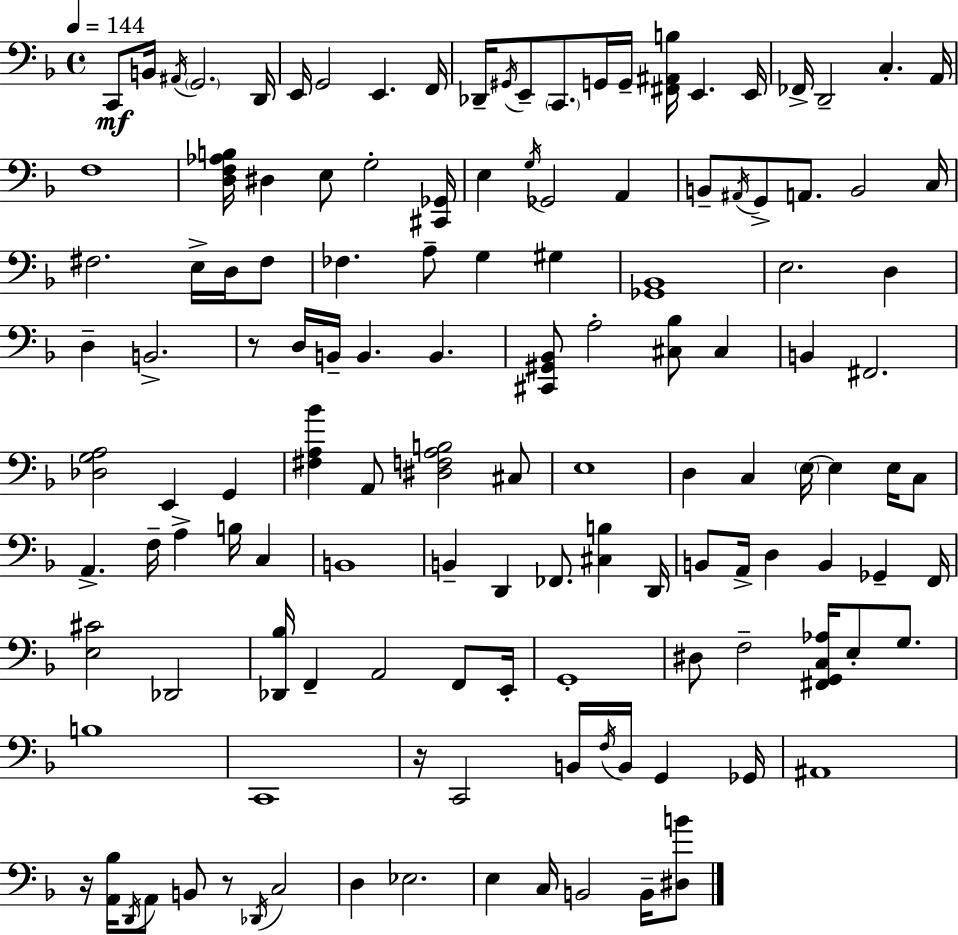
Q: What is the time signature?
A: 4/4